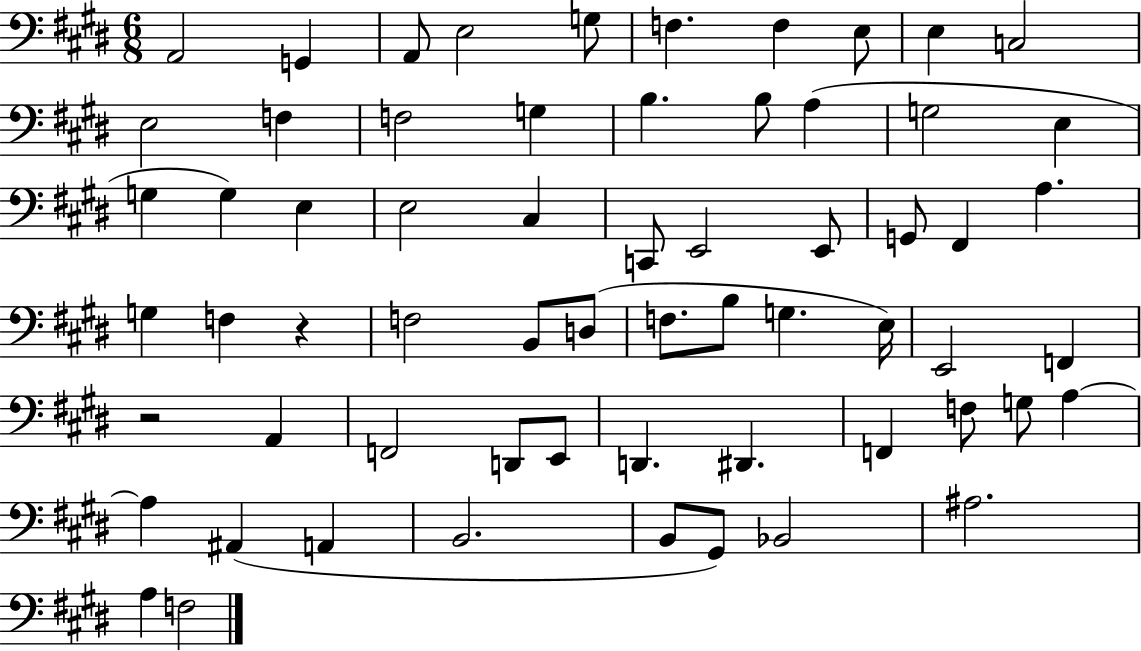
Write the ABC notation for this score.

X:1
T:
M:6/8
L:1/8
K:E clef=bass
A,,4 =G,,2 | A,, E,4 =G, | =F,3 =F,2 E, | E,2 =C,4 |
E,4 =F,2 | =F,4 =G,2 | B,3 B, (A,2 | =G,4 E,2 |
=G,2 =G,2) E,2 | E,4 C,2 | =C,, E,,4 E,, | =G,, F,,2 A,3 |
=G,2 =F,2 z2 | =F,4 B,, (=D, | =F,3/2 B, =G,3 E,/2) | E,,4 =F,,2 |
z4 A,,2 | =F,,4 =D,, E,, | =D,,3 ^D,,3 | =F,,2 =F, =G, A,2- |
A,2 (^A,,2 =A,,2 | B,,6 | B,, G,,) _B,,4 | ^A,6 |
A,2 =F,4 |]